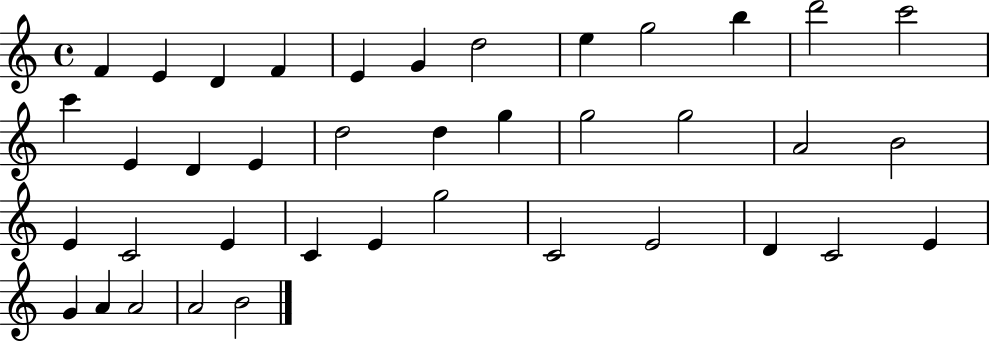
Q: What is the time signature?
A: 4/4